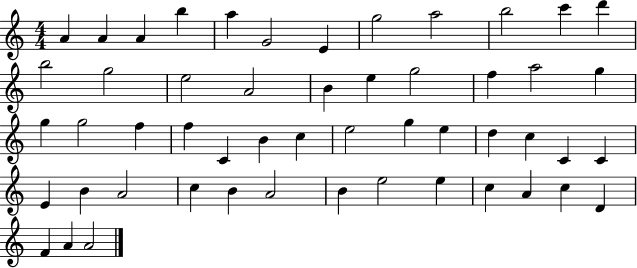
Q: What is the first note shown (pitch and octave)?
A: A4